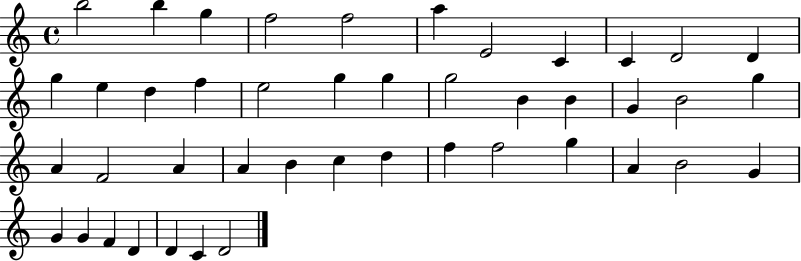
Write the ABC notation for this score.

X:1
T:
M:C
L:1/8
K:C
b4 b2 g2 | f4 f4 | a2 E4 C2 | C2 D4 D2 |
g2 e2 d2 f2 | e4 g2 g2 | g4 B2 B2 | G2 B4 g2 |
A2 F4 A2 | A2 B2 c2 d2 | f2 f4 g2 | A2 B4 G2 |
G2 G2 F2 D2 | D2 C2 D4 |]